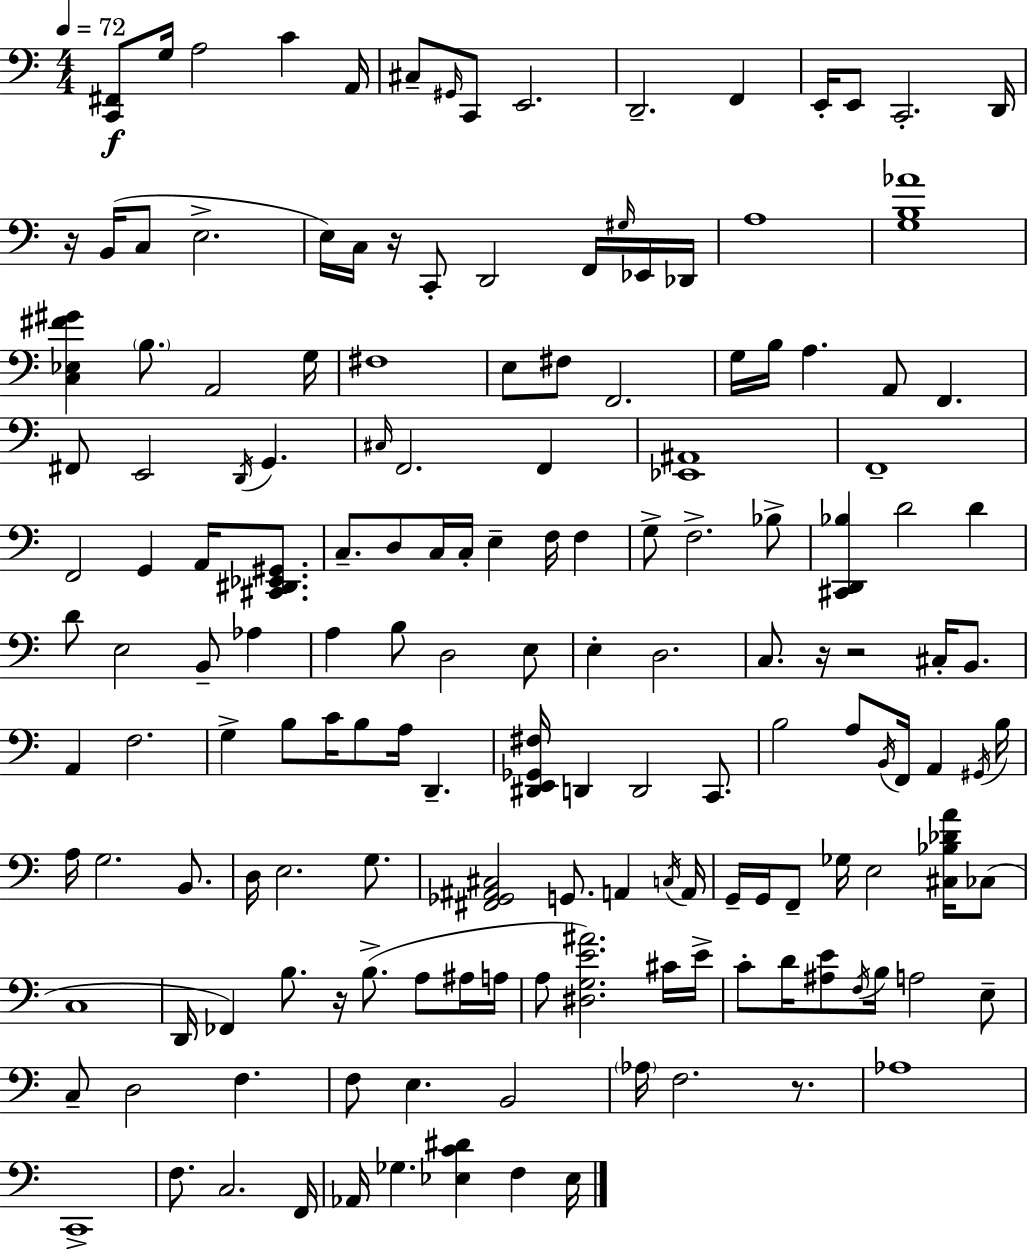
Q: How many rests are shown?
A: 6